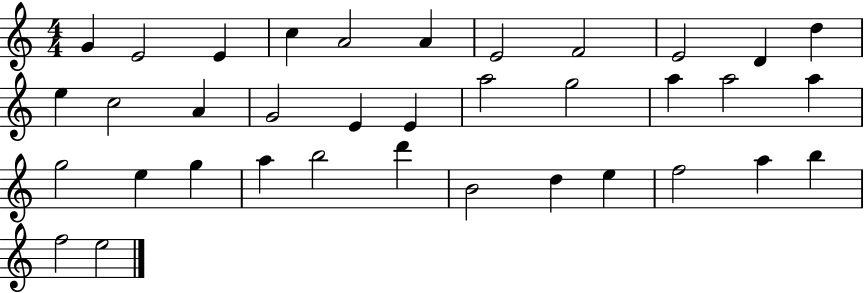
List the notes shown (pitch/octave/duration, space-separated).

G4/q E4/h E4/q C5/q A4/h A4/q E4/h F4/h E4/h D4/q D5/q E5/q C5/h A4/q G4/h E4/q E4/q A5/h G5/h A5/q A5/h A5/q G5/h E5/q G5/q A5/q B5/h D6/q B4/h D5/q E5/q F5/h A5/q B5/q F5/h E5/h